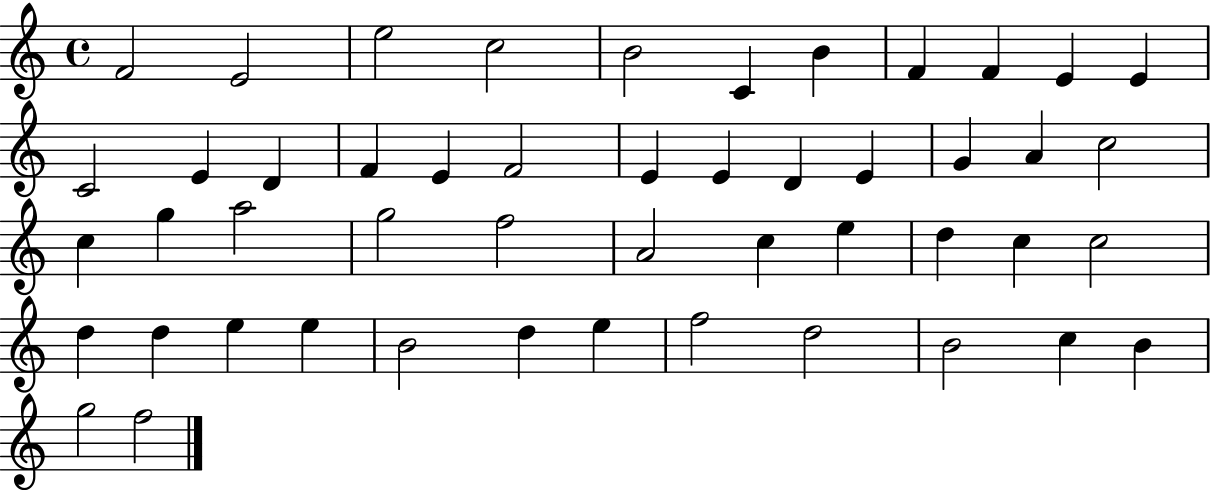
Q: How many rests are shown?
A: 0